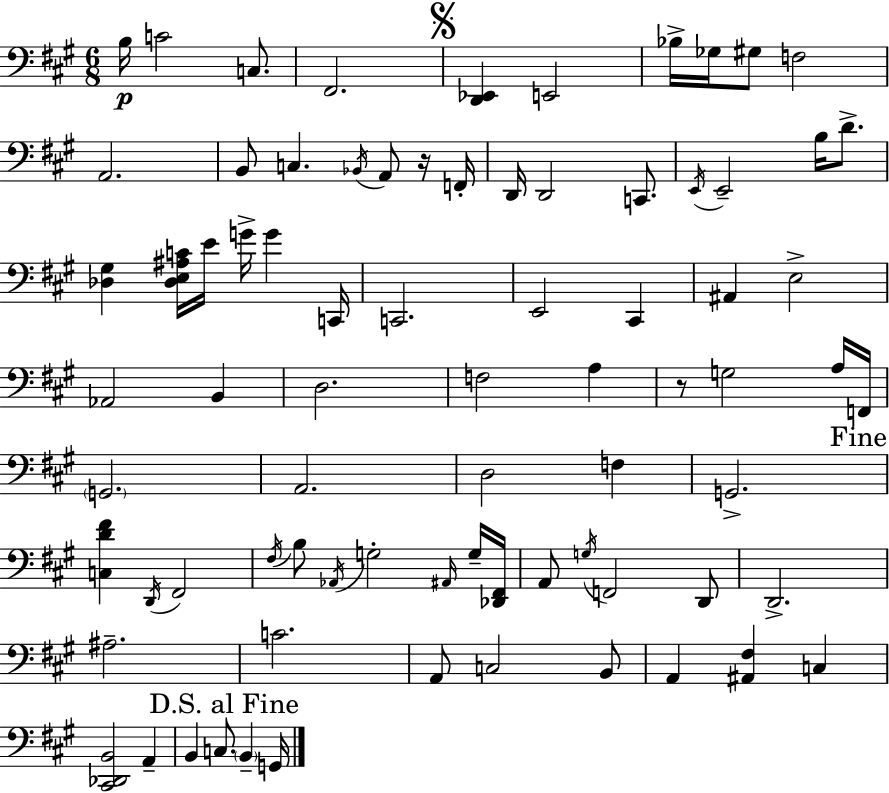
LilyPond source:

{
  \clef bass
  \numericTimeSignature
  \time 6/8
  \key a \major
  b16\p c'2 c8. | fis,2. | \mark \markup { \musicglyph "scripts.segno" } <d, ees,>4 e,2 | bes16-> ges16 gis8 f2 | \break a,2. | b,8 c4. \acciaccatura { bes,16 } a,8 r16 f,16-. | d,16 d,2 c,8. | \acciaccatura { e,16 } e,2-- b16 d'8.-> | \break <des gis>4 <des e ais c'>16 e'16 g'16-> g'4 c,16 | c,2. | e,2 cis,4 | ais,4 e2-> | \break aes,2 b,4 | d2. | f2 a4 | r8 g2 a16 f,16 | \break \parenthesize g,2. | a,2. | d2 f4 | g,2.-> | \break \once \override Score.RehearsalMark.break-visibility = #begin-of-line-invisible \once \override Score.RehearsalMark.self-alignment-X = #RIGHT \mark "Fine" <c d' fis'>4 \acciaccatura { d,16 } fis,2 | \acciaccatura { fis16 } b8 \acciaccatura { aes,16 } g2-. \grace { ais,16 } g16-- <des, fis,>16 | a,8 \acciaccatura { g16 } f,2 d,8 | d,2.-> | \break ais2.-- | c'2. | a,8 c2 b,8 | a,4 <ais, fis>4 c4 | \break <cis, des, b,>2 a,4-- | b,4 c8. \parenthesize b,4-- g,16 | \once \override Score.RehearsalMark.break-visibility = #begin-of-line-invisible \once \override Score.RehearsalMark.self-alignment-X = #RIGHT \mark "D.S. al Fine" \bar "|."
}